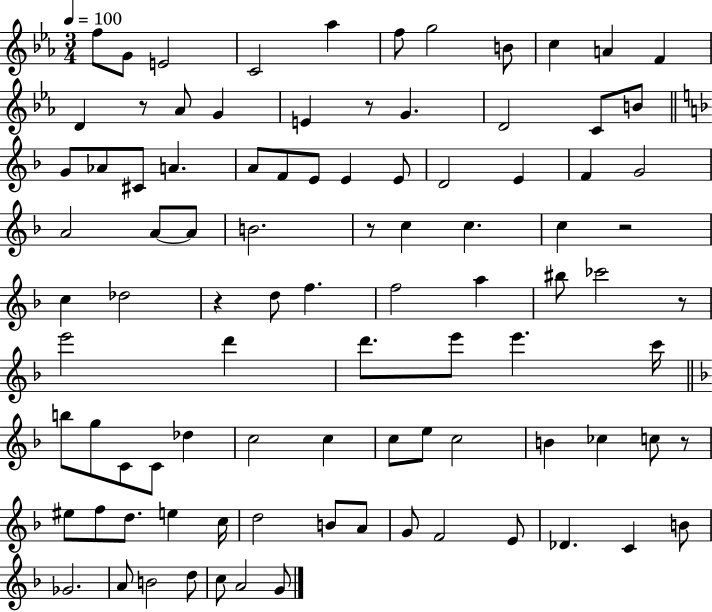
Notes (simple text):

F5/e G4/e E4/h C4/h Ab5/q F5/e G5/h B4/e C5/q A4/q F4/q D4/q R/e Ab4/e G4/q E4/q R/e G4/q. D4/h C4/e B4/e G4/e Ab4/e C#4/e A4/q. A4/e F4/e E4/e E4/q E4/e D4/h E4/q F4/q G4/h A4/h A4/e A4/e B4/h. R/e C5/q C5/q. C5/q R/h C5/q Db5/h R/q D5/e F5/q. F5/h A5/q B#5/e Cb6/h R/e E6/h D6/q D6/e. E6/e E6/q. C6/s B5/e G5/e C4/e C4/e Db5/q C5/h C5/q C5/e E5/e C5/h B4/q Cb5/q C5/e R/e E#5/e F5/e D5/e. E5/q C5/s D5/h B4/e A4/e G4/e F4/h E4/e Db4/q. C4/q B4/e Gb4/h. A4/e B4/h D5/e C5/e A4/h G4/e